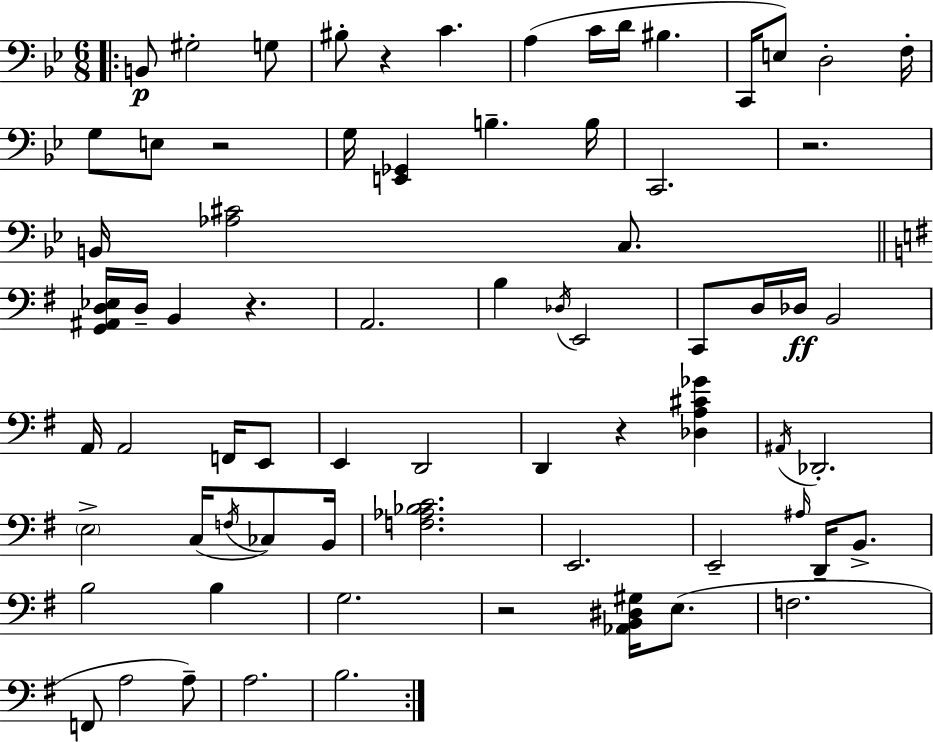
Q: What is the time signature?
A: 6/8